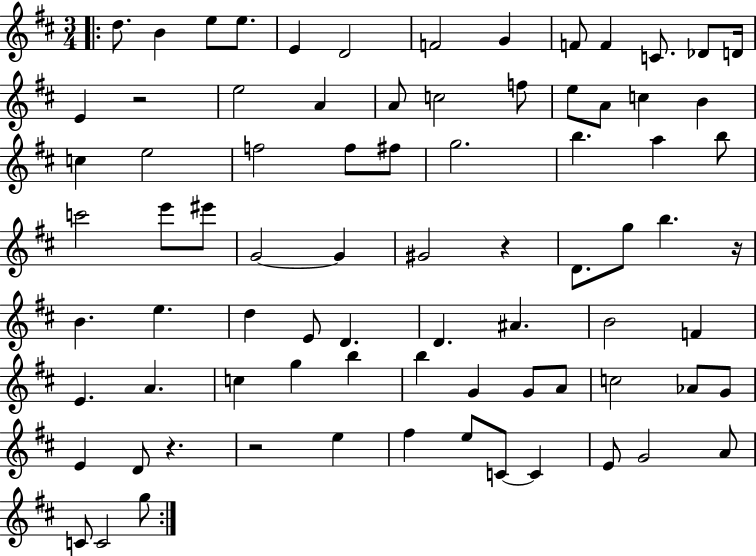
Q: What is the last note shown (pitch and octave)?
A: G5